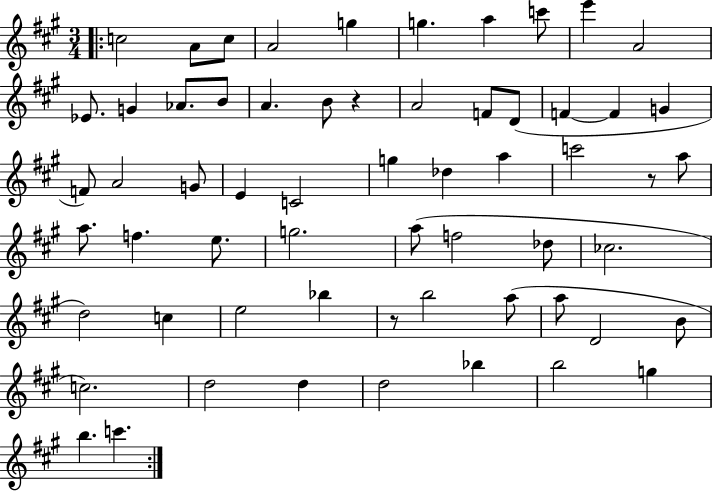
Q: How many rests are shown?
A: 3